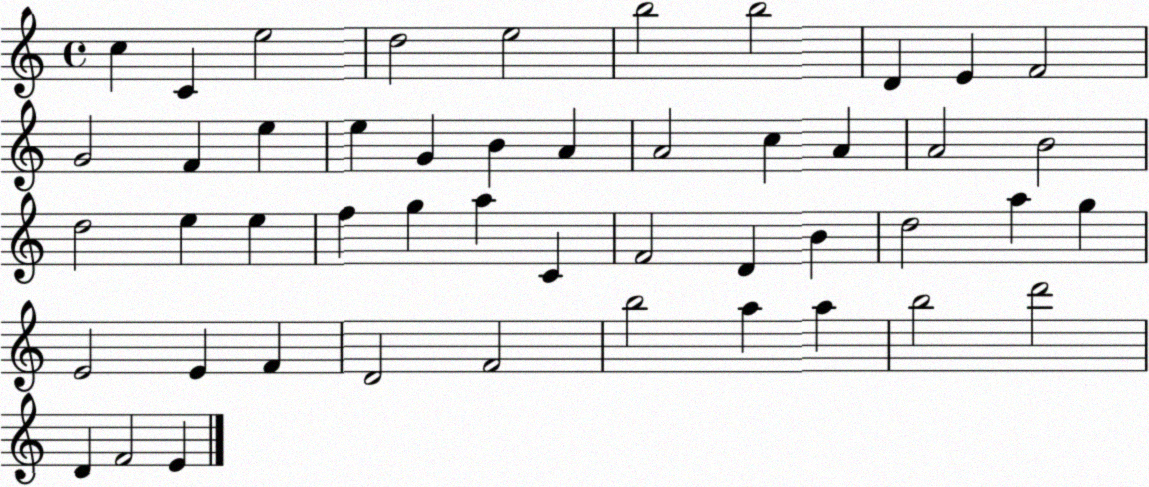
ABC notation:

X:1
T:
M:C
L:1/8
K:C
c2 C2 e4 | d4 e4 | b4 b4 | D2 E2 F4 |
G4 F2 e2 | e2 G2 B2 A2 | A4 c2 A2 | A4 B4 |
d4 e2 e2 | f2 g2 a2 C2 | F4 D2 B2 | d4 a2 g2 |
E4 E2 F2 | D4 F4 | b4 a2 a2 | b4 d'4 |
D2 F4 E2 |]